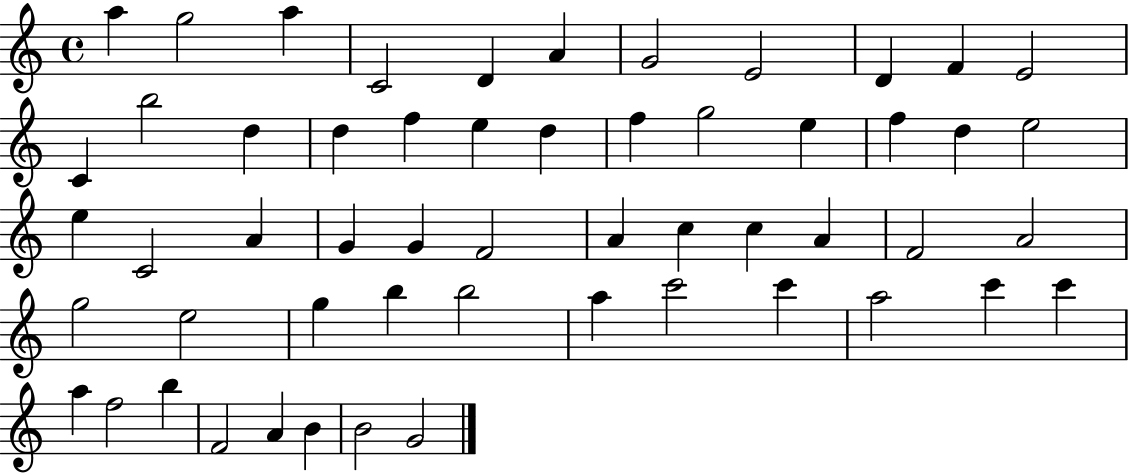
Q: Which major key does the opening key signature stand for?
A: C major